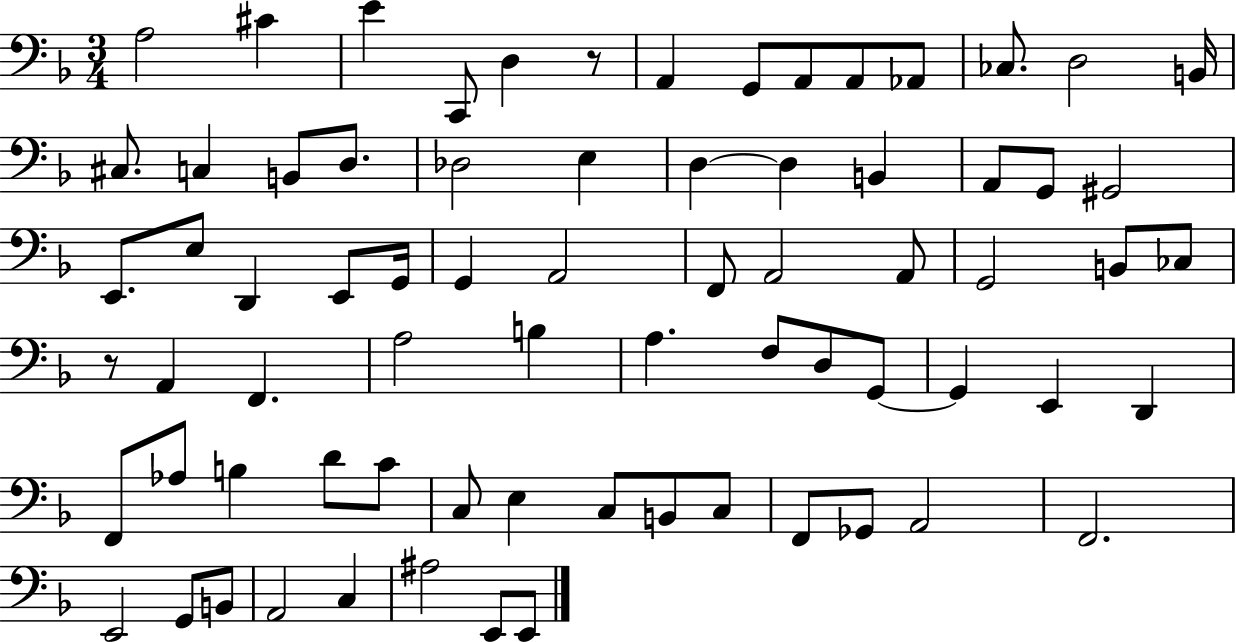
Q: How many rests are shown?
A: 2